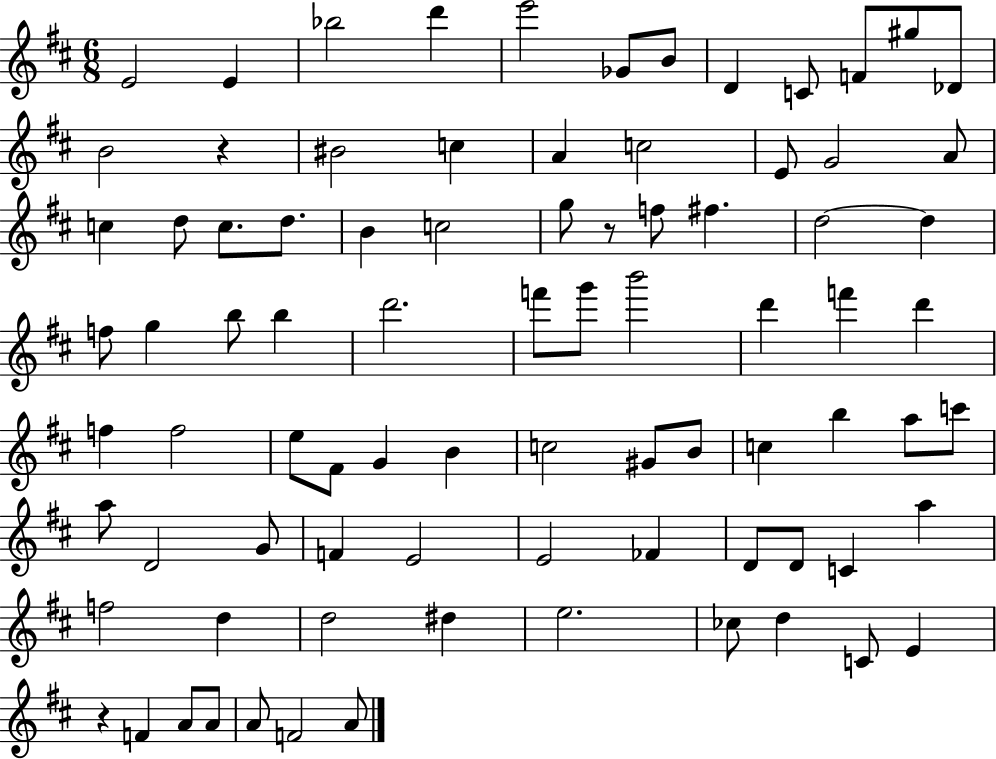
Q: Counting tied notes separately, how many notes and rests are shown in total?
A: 84